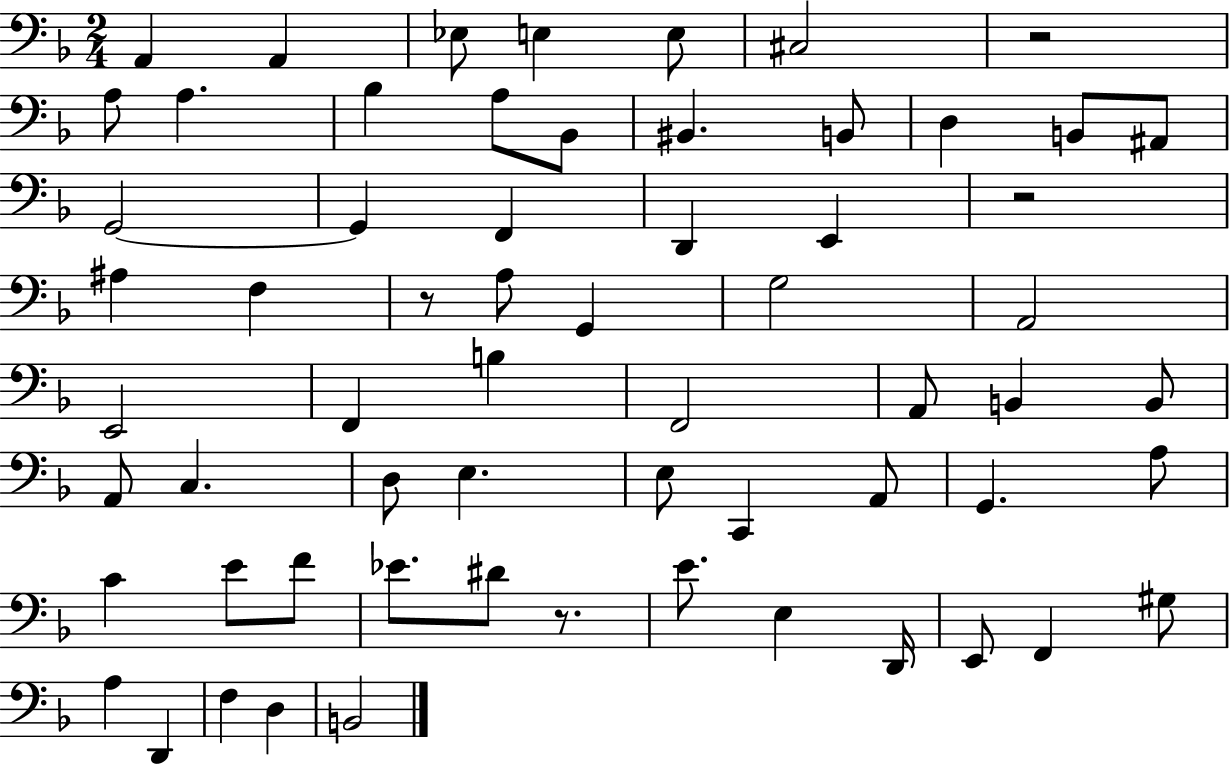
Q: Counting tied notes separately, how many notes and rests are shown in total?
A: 63